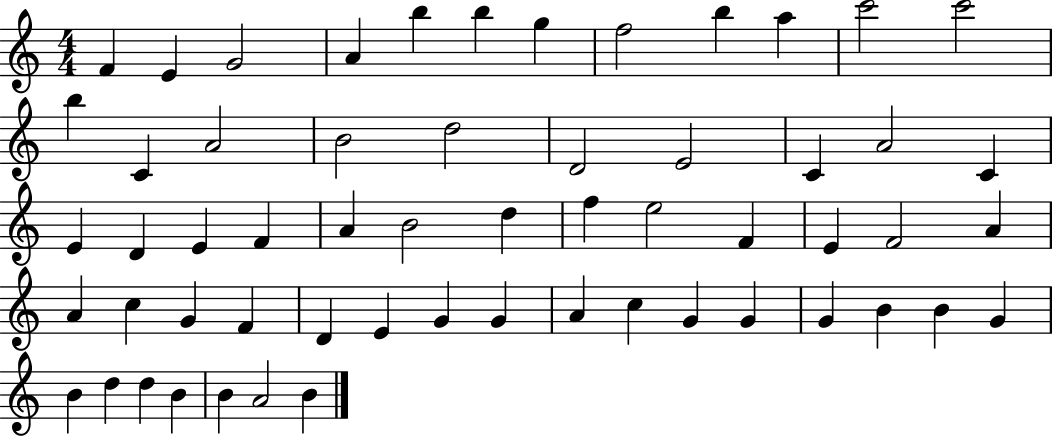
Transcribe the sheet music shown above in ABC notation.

X:1
T:
M:4/4
L:1/8
K:C
F2 E2 G4 | A2 b2 b2 g2 | f4 b2 a2 | c'4 c'4 |
b2 C2 A4 | B4 d4 | D4 E4 | C2 A4 C2 |
E2 D2 E2 F2 | A2 B4 d2 | f2 e4 F2 | E2 F4 A2 |
A2 c2 G2 F2 | D2 E2 G2 G2 | A2 c2 G2 G2 | G2 B2 B2 G2 |
B2 d2 d2 B2 | B2 A4 B2 |]